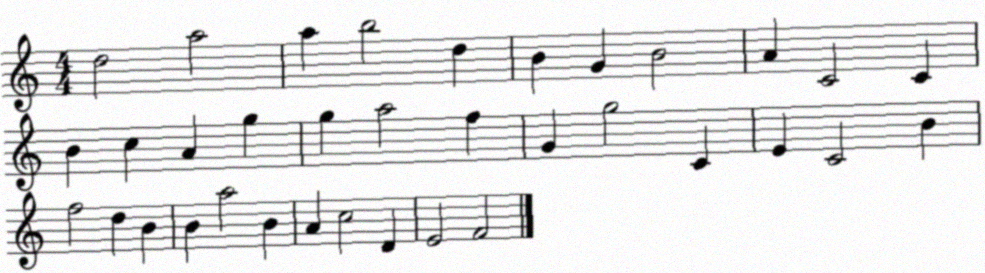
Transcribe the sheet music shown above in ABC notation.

X:1
T:
M:4/4
L:1/8
K:C
d4 a4 | a2 b4 d2 | B2 G2 B4 | A2 C4 C2 |
B2 c2 A2 g2 | g2 a4 f2 | G2 g4 C2 | E2 C4 B2 |
f4 d2 B2 | B2 a4 B2 | A2 c4 D2 | E4 F4 |]